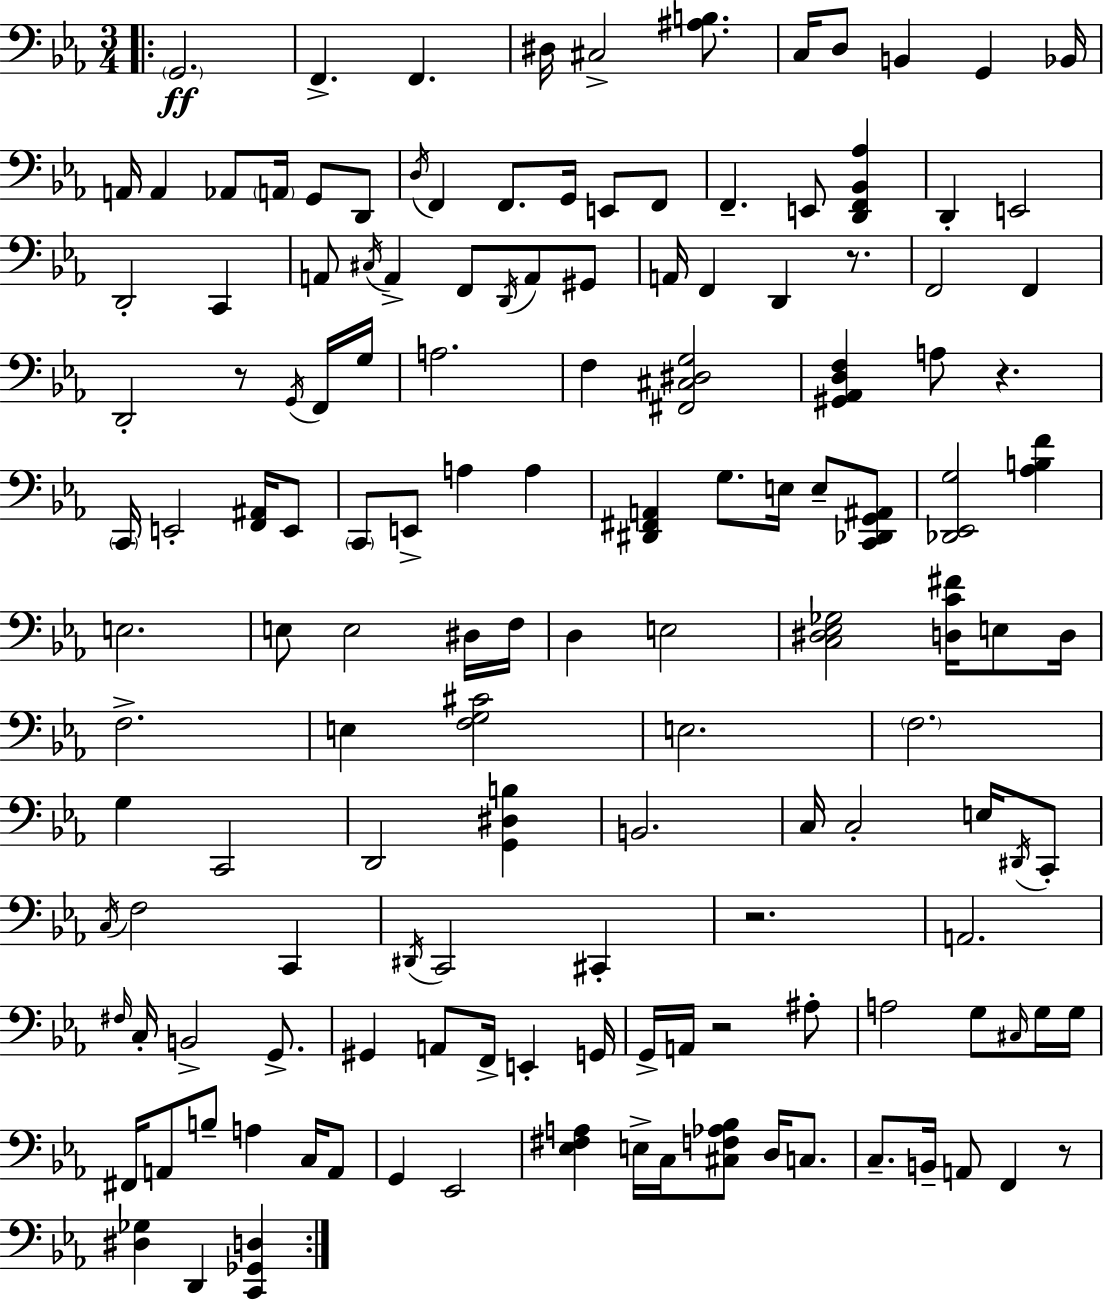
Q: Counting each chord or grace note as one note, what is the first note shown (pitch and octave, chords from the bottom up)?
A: G2